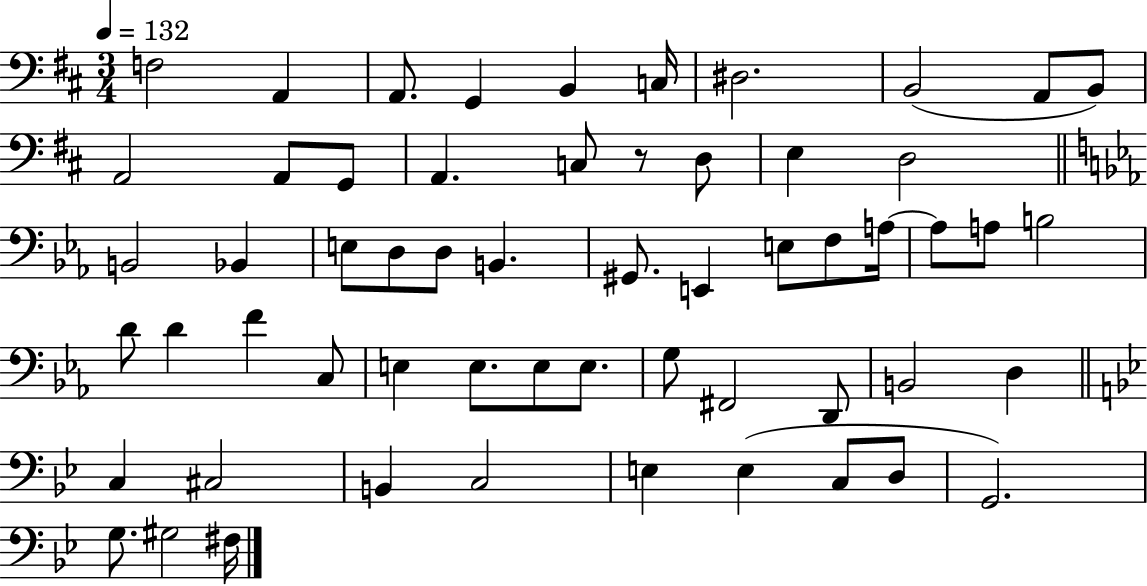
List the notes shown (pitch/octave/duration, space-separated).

F3/h A2/q A2/e. G2/q B2/q C3/s D#3/h. B2/h A2/e B2/e A2/h A2/e G2/e A2/q. C3/e R/e D3/e E3/q D3/h B2/h Bb2/q E3/e D3/e D3/e B2/q. G#2/e. E2/q E3/e F3/e A3/s A3/e A3/e B3/h D4/e D4/q F4/q C3/e E3/q E3/e. E3/e E3/e. G3/e F#2/h D2/e B2/h D3/q C3/q C#3/h B2/q C3/h E3/q E3/q C3/e D3/e G2/h. G3/e. G#3/h F#3/s